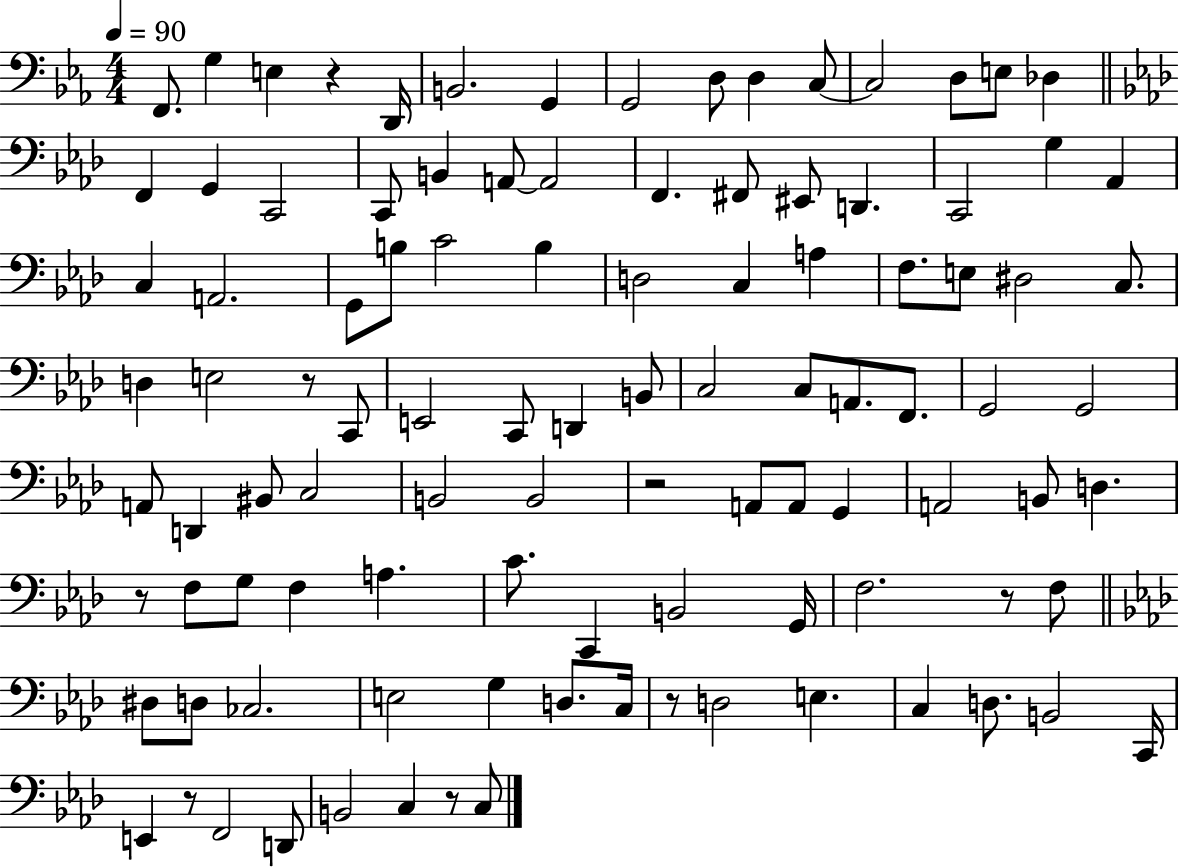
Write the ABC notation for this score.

X:1
T:
M:4/4
L:1/8
Q:1/4=90
K:Eb clef=bass
F,,3/2 G,2 =E,2 z2 D,,/2 | =B,,6 G,,2 | G,,4 D, D,2 C,- | C,4 D, =E, _D,2 ||
K:Ab clef=bass
F,,2 G,,2 C,,4 | C,, =B,,2 =A,,- =A,,4 | F,,3 ^F,, ^E,, =D,,3 | C,,4 G,2 A,,2 |
C,2 =A,,6 | G,, =B, C4 =B,2 | =D,4 C,2 =A,2 | F,3/2 =E, ^D,4 C,3/2 |
=D,2 =E,4 z C,, | =E,,4 C,, =D,,2 =B,, | C,4 C, =A,,3/2 F,,3/2 | G,,4 G,,4 |
=A,, =D,,2 ^B,, C,4 | =B,,4 =B,,4 | z4 =A,, =A,, G,,2 | =A,,4 =B,, =D,3 |
z F, G, F,2 =A,3 | C3/2 C,,2 =B,,4 G,,/2 | F,6 z F, ||
K:Fm clef=bass
^D, =D, _C,6 | =E,4 G,2 =D,3/2 C,/2 | z =D,4 =E,3 | C,2 =D,3/2 =B,,4 C,,/2 |
=E,,2 z F,,4 =D,, | =B,,4 C,2 z C, |]